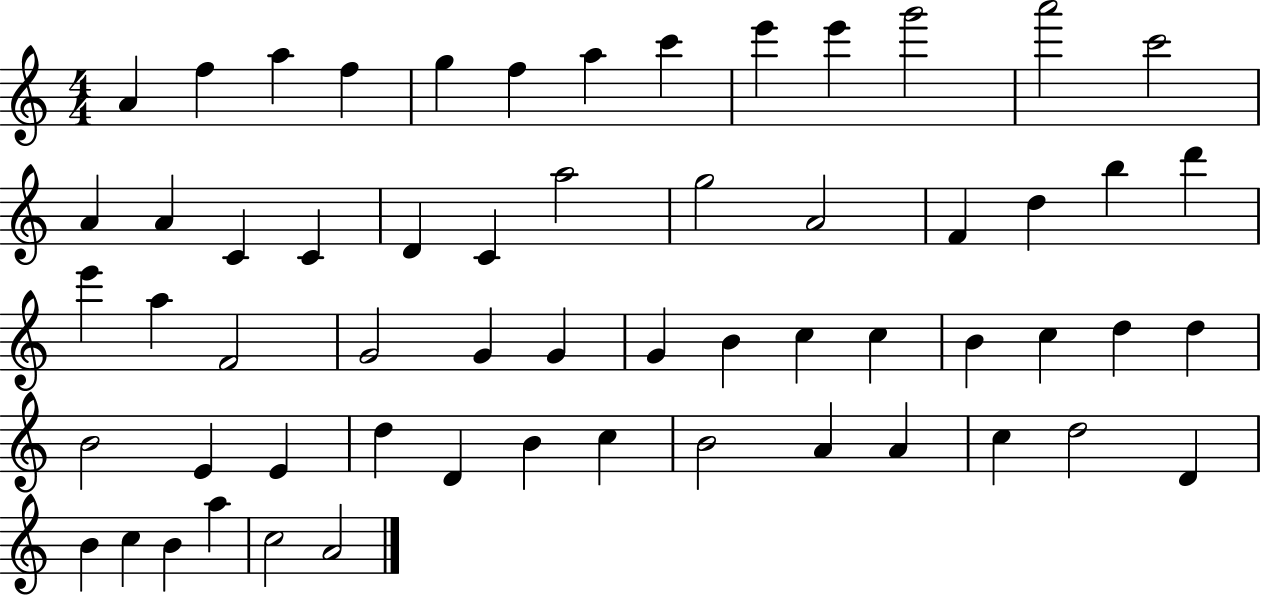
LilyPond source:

{
  \clef treble
  \numericTimeSignature
  \time 4/4
  \key c \major
  a'4 f''4 a''4 f''4 | g''4 f''4 a''4 c'''4 | e'''4 e'''4 g'''2 | a'''2 c'''2 | \break a'4 a'4 c'4 c'4 | d'4 c'4 a''2 | g''2 a'2 | f'4 d''4 b''4 d'''4 | \break e'''4 a''4 f'2 | g'2 g'4 g'4 | g'4 b'4 c''4 c''4 | b'4 c''4 d''4 d''4 | \break b'2 e'4 e'4 | d''4 d'4 b'4 c''4 | b'2 a'4 a'4 | c''4 d''2 d'4 | \break b'4 c''4 b'4 a''4 | c''2 a'2 | \bar "|."
}